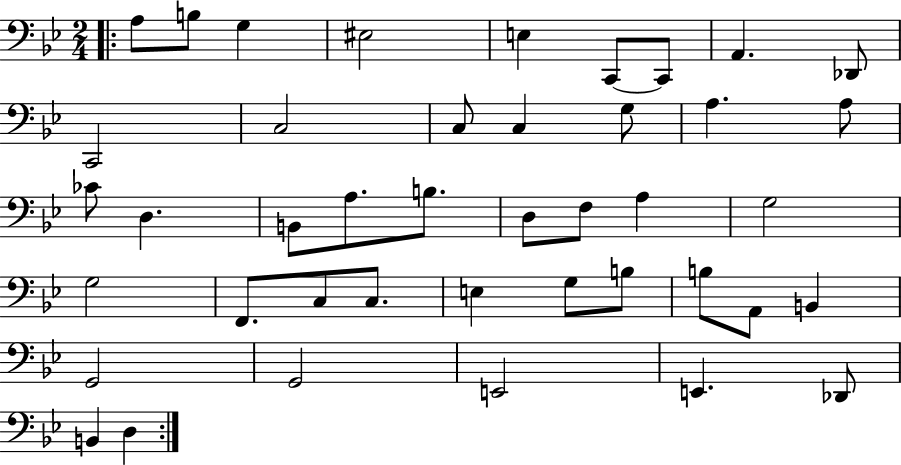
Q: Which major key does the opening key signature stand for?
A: Bb major